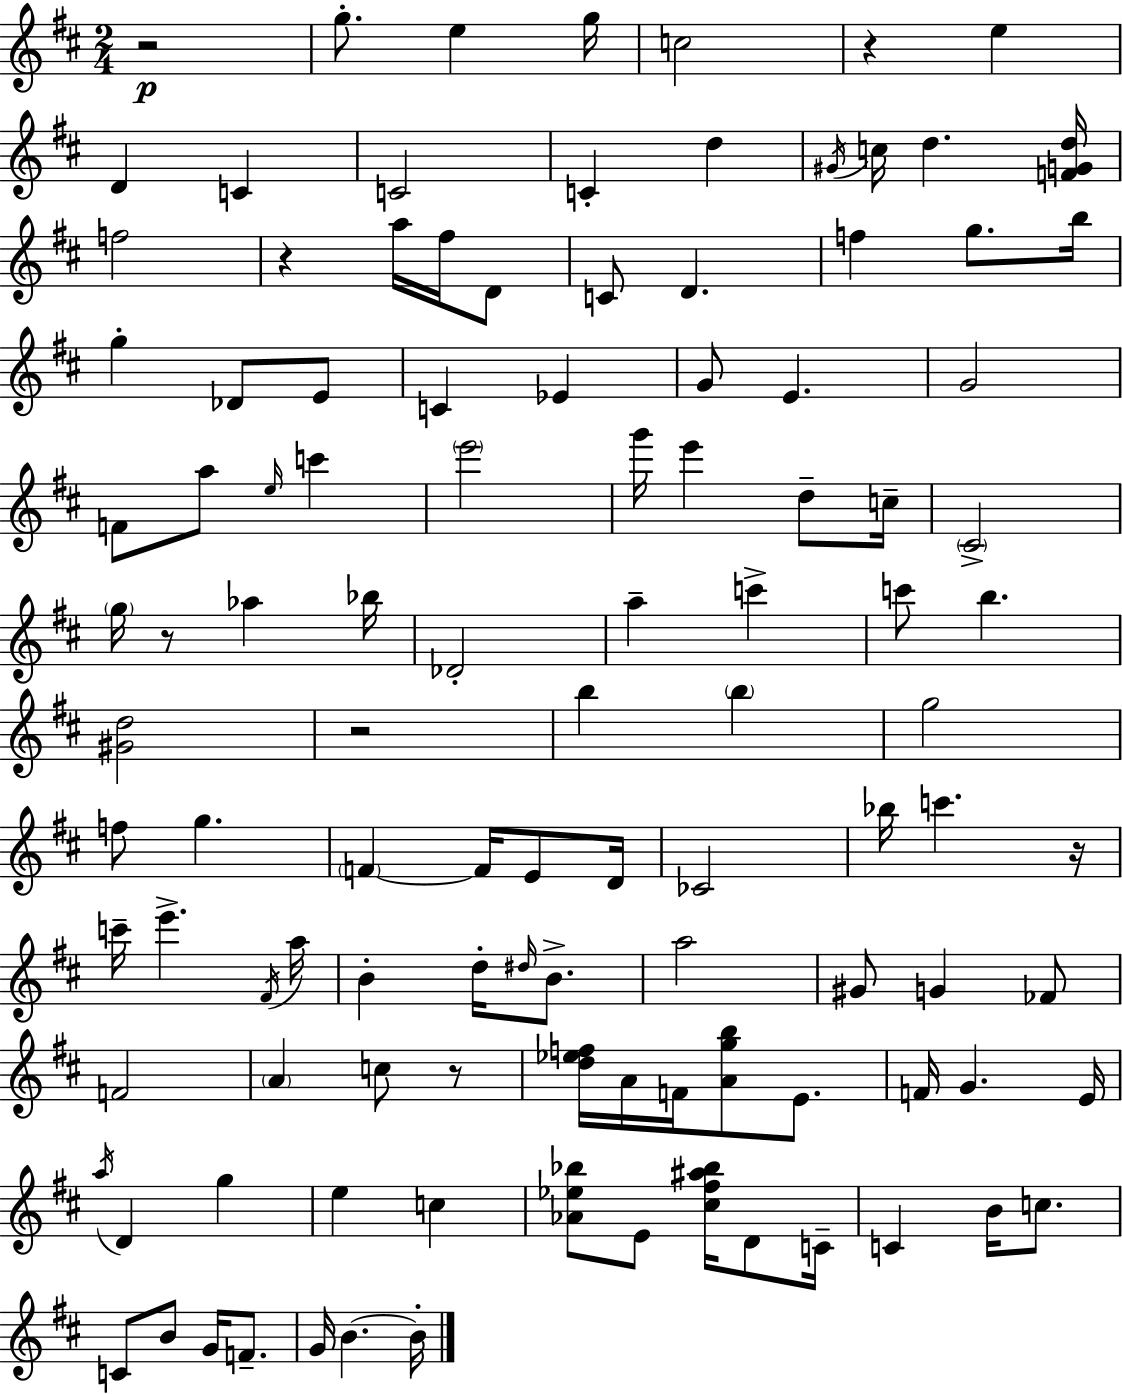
X:1
T:
M:2/4
L:1/8
K:D
!p!z4 | .g3/2 e2 g/2 | =c4 | z2 e2 |
D2 =C2 | =C4 | .=C2 d2 | {/^G/2} =c/2 d3 [=F=Gd]/2 |
=f4 | z2 a/2 f/2 D | =C D3 | =f2 g3/2 b/2 |
.g2 _D E | =C2 _E2 | G E3 | G4 |
=F a {e/2} =c'2 | e'4 | g'/2 e'2 !tenuto!d !tenuto!=c/2 | !accent!C4 |
g/2 z _a2 _b/2 | ._D4 | !tenuto!a2 !accent!=c'2 | =c' b3 |
[^Gd]4 | z4 | b2 b2 | g4 |
=f g3 | =F2- =F/2 E D/2 | _C4 | _b/2 =c'3 z/2 |
!tenuto!=c'/2 !accent!e'3 {/F/2} a/2 | .B2 .d/2 {^d/2} !accent!B3/2 | a4 | ^G =G2 _F |
=F4 | A2 =c z | [d_e=f]/2 A/2 =F/2 [Agb] =E3/2 | =F/2 G3 E/2 |
{/a/2} D2 g2 | e2 =c2 | [_A_e_b] =E [cf^a_b]/2 D !tenuto!=C/2 | =C2 B/2 =c3/2 |
=C B G/2 !tenuto!=F3/2 | G/2 B3- .B/2 |]